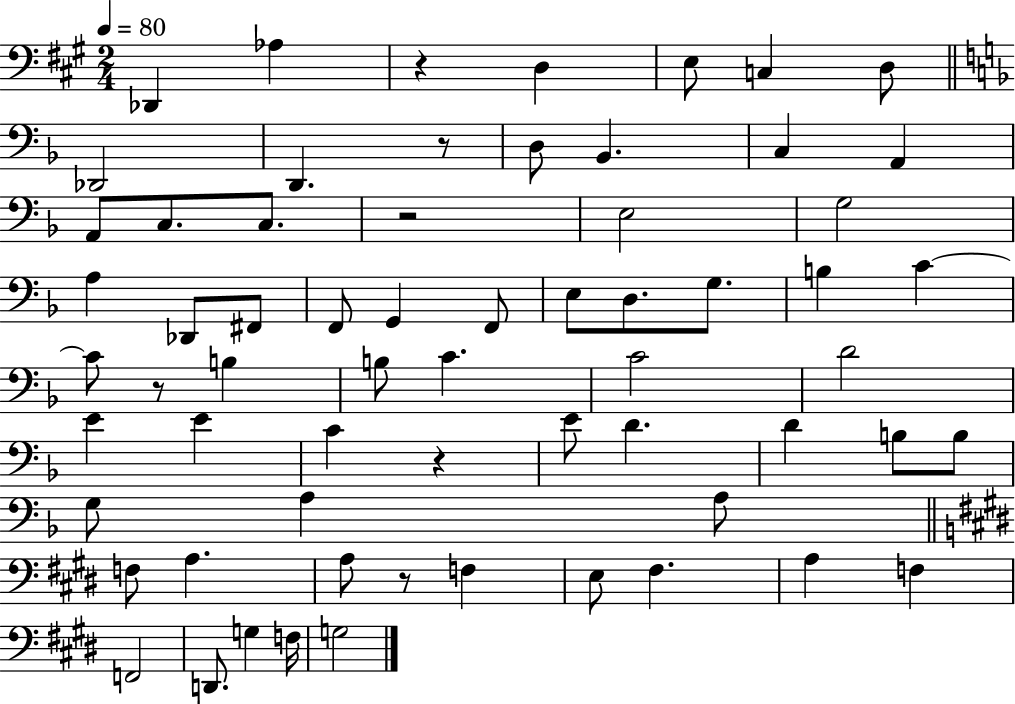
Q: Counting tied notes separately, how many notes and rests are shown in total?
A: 64